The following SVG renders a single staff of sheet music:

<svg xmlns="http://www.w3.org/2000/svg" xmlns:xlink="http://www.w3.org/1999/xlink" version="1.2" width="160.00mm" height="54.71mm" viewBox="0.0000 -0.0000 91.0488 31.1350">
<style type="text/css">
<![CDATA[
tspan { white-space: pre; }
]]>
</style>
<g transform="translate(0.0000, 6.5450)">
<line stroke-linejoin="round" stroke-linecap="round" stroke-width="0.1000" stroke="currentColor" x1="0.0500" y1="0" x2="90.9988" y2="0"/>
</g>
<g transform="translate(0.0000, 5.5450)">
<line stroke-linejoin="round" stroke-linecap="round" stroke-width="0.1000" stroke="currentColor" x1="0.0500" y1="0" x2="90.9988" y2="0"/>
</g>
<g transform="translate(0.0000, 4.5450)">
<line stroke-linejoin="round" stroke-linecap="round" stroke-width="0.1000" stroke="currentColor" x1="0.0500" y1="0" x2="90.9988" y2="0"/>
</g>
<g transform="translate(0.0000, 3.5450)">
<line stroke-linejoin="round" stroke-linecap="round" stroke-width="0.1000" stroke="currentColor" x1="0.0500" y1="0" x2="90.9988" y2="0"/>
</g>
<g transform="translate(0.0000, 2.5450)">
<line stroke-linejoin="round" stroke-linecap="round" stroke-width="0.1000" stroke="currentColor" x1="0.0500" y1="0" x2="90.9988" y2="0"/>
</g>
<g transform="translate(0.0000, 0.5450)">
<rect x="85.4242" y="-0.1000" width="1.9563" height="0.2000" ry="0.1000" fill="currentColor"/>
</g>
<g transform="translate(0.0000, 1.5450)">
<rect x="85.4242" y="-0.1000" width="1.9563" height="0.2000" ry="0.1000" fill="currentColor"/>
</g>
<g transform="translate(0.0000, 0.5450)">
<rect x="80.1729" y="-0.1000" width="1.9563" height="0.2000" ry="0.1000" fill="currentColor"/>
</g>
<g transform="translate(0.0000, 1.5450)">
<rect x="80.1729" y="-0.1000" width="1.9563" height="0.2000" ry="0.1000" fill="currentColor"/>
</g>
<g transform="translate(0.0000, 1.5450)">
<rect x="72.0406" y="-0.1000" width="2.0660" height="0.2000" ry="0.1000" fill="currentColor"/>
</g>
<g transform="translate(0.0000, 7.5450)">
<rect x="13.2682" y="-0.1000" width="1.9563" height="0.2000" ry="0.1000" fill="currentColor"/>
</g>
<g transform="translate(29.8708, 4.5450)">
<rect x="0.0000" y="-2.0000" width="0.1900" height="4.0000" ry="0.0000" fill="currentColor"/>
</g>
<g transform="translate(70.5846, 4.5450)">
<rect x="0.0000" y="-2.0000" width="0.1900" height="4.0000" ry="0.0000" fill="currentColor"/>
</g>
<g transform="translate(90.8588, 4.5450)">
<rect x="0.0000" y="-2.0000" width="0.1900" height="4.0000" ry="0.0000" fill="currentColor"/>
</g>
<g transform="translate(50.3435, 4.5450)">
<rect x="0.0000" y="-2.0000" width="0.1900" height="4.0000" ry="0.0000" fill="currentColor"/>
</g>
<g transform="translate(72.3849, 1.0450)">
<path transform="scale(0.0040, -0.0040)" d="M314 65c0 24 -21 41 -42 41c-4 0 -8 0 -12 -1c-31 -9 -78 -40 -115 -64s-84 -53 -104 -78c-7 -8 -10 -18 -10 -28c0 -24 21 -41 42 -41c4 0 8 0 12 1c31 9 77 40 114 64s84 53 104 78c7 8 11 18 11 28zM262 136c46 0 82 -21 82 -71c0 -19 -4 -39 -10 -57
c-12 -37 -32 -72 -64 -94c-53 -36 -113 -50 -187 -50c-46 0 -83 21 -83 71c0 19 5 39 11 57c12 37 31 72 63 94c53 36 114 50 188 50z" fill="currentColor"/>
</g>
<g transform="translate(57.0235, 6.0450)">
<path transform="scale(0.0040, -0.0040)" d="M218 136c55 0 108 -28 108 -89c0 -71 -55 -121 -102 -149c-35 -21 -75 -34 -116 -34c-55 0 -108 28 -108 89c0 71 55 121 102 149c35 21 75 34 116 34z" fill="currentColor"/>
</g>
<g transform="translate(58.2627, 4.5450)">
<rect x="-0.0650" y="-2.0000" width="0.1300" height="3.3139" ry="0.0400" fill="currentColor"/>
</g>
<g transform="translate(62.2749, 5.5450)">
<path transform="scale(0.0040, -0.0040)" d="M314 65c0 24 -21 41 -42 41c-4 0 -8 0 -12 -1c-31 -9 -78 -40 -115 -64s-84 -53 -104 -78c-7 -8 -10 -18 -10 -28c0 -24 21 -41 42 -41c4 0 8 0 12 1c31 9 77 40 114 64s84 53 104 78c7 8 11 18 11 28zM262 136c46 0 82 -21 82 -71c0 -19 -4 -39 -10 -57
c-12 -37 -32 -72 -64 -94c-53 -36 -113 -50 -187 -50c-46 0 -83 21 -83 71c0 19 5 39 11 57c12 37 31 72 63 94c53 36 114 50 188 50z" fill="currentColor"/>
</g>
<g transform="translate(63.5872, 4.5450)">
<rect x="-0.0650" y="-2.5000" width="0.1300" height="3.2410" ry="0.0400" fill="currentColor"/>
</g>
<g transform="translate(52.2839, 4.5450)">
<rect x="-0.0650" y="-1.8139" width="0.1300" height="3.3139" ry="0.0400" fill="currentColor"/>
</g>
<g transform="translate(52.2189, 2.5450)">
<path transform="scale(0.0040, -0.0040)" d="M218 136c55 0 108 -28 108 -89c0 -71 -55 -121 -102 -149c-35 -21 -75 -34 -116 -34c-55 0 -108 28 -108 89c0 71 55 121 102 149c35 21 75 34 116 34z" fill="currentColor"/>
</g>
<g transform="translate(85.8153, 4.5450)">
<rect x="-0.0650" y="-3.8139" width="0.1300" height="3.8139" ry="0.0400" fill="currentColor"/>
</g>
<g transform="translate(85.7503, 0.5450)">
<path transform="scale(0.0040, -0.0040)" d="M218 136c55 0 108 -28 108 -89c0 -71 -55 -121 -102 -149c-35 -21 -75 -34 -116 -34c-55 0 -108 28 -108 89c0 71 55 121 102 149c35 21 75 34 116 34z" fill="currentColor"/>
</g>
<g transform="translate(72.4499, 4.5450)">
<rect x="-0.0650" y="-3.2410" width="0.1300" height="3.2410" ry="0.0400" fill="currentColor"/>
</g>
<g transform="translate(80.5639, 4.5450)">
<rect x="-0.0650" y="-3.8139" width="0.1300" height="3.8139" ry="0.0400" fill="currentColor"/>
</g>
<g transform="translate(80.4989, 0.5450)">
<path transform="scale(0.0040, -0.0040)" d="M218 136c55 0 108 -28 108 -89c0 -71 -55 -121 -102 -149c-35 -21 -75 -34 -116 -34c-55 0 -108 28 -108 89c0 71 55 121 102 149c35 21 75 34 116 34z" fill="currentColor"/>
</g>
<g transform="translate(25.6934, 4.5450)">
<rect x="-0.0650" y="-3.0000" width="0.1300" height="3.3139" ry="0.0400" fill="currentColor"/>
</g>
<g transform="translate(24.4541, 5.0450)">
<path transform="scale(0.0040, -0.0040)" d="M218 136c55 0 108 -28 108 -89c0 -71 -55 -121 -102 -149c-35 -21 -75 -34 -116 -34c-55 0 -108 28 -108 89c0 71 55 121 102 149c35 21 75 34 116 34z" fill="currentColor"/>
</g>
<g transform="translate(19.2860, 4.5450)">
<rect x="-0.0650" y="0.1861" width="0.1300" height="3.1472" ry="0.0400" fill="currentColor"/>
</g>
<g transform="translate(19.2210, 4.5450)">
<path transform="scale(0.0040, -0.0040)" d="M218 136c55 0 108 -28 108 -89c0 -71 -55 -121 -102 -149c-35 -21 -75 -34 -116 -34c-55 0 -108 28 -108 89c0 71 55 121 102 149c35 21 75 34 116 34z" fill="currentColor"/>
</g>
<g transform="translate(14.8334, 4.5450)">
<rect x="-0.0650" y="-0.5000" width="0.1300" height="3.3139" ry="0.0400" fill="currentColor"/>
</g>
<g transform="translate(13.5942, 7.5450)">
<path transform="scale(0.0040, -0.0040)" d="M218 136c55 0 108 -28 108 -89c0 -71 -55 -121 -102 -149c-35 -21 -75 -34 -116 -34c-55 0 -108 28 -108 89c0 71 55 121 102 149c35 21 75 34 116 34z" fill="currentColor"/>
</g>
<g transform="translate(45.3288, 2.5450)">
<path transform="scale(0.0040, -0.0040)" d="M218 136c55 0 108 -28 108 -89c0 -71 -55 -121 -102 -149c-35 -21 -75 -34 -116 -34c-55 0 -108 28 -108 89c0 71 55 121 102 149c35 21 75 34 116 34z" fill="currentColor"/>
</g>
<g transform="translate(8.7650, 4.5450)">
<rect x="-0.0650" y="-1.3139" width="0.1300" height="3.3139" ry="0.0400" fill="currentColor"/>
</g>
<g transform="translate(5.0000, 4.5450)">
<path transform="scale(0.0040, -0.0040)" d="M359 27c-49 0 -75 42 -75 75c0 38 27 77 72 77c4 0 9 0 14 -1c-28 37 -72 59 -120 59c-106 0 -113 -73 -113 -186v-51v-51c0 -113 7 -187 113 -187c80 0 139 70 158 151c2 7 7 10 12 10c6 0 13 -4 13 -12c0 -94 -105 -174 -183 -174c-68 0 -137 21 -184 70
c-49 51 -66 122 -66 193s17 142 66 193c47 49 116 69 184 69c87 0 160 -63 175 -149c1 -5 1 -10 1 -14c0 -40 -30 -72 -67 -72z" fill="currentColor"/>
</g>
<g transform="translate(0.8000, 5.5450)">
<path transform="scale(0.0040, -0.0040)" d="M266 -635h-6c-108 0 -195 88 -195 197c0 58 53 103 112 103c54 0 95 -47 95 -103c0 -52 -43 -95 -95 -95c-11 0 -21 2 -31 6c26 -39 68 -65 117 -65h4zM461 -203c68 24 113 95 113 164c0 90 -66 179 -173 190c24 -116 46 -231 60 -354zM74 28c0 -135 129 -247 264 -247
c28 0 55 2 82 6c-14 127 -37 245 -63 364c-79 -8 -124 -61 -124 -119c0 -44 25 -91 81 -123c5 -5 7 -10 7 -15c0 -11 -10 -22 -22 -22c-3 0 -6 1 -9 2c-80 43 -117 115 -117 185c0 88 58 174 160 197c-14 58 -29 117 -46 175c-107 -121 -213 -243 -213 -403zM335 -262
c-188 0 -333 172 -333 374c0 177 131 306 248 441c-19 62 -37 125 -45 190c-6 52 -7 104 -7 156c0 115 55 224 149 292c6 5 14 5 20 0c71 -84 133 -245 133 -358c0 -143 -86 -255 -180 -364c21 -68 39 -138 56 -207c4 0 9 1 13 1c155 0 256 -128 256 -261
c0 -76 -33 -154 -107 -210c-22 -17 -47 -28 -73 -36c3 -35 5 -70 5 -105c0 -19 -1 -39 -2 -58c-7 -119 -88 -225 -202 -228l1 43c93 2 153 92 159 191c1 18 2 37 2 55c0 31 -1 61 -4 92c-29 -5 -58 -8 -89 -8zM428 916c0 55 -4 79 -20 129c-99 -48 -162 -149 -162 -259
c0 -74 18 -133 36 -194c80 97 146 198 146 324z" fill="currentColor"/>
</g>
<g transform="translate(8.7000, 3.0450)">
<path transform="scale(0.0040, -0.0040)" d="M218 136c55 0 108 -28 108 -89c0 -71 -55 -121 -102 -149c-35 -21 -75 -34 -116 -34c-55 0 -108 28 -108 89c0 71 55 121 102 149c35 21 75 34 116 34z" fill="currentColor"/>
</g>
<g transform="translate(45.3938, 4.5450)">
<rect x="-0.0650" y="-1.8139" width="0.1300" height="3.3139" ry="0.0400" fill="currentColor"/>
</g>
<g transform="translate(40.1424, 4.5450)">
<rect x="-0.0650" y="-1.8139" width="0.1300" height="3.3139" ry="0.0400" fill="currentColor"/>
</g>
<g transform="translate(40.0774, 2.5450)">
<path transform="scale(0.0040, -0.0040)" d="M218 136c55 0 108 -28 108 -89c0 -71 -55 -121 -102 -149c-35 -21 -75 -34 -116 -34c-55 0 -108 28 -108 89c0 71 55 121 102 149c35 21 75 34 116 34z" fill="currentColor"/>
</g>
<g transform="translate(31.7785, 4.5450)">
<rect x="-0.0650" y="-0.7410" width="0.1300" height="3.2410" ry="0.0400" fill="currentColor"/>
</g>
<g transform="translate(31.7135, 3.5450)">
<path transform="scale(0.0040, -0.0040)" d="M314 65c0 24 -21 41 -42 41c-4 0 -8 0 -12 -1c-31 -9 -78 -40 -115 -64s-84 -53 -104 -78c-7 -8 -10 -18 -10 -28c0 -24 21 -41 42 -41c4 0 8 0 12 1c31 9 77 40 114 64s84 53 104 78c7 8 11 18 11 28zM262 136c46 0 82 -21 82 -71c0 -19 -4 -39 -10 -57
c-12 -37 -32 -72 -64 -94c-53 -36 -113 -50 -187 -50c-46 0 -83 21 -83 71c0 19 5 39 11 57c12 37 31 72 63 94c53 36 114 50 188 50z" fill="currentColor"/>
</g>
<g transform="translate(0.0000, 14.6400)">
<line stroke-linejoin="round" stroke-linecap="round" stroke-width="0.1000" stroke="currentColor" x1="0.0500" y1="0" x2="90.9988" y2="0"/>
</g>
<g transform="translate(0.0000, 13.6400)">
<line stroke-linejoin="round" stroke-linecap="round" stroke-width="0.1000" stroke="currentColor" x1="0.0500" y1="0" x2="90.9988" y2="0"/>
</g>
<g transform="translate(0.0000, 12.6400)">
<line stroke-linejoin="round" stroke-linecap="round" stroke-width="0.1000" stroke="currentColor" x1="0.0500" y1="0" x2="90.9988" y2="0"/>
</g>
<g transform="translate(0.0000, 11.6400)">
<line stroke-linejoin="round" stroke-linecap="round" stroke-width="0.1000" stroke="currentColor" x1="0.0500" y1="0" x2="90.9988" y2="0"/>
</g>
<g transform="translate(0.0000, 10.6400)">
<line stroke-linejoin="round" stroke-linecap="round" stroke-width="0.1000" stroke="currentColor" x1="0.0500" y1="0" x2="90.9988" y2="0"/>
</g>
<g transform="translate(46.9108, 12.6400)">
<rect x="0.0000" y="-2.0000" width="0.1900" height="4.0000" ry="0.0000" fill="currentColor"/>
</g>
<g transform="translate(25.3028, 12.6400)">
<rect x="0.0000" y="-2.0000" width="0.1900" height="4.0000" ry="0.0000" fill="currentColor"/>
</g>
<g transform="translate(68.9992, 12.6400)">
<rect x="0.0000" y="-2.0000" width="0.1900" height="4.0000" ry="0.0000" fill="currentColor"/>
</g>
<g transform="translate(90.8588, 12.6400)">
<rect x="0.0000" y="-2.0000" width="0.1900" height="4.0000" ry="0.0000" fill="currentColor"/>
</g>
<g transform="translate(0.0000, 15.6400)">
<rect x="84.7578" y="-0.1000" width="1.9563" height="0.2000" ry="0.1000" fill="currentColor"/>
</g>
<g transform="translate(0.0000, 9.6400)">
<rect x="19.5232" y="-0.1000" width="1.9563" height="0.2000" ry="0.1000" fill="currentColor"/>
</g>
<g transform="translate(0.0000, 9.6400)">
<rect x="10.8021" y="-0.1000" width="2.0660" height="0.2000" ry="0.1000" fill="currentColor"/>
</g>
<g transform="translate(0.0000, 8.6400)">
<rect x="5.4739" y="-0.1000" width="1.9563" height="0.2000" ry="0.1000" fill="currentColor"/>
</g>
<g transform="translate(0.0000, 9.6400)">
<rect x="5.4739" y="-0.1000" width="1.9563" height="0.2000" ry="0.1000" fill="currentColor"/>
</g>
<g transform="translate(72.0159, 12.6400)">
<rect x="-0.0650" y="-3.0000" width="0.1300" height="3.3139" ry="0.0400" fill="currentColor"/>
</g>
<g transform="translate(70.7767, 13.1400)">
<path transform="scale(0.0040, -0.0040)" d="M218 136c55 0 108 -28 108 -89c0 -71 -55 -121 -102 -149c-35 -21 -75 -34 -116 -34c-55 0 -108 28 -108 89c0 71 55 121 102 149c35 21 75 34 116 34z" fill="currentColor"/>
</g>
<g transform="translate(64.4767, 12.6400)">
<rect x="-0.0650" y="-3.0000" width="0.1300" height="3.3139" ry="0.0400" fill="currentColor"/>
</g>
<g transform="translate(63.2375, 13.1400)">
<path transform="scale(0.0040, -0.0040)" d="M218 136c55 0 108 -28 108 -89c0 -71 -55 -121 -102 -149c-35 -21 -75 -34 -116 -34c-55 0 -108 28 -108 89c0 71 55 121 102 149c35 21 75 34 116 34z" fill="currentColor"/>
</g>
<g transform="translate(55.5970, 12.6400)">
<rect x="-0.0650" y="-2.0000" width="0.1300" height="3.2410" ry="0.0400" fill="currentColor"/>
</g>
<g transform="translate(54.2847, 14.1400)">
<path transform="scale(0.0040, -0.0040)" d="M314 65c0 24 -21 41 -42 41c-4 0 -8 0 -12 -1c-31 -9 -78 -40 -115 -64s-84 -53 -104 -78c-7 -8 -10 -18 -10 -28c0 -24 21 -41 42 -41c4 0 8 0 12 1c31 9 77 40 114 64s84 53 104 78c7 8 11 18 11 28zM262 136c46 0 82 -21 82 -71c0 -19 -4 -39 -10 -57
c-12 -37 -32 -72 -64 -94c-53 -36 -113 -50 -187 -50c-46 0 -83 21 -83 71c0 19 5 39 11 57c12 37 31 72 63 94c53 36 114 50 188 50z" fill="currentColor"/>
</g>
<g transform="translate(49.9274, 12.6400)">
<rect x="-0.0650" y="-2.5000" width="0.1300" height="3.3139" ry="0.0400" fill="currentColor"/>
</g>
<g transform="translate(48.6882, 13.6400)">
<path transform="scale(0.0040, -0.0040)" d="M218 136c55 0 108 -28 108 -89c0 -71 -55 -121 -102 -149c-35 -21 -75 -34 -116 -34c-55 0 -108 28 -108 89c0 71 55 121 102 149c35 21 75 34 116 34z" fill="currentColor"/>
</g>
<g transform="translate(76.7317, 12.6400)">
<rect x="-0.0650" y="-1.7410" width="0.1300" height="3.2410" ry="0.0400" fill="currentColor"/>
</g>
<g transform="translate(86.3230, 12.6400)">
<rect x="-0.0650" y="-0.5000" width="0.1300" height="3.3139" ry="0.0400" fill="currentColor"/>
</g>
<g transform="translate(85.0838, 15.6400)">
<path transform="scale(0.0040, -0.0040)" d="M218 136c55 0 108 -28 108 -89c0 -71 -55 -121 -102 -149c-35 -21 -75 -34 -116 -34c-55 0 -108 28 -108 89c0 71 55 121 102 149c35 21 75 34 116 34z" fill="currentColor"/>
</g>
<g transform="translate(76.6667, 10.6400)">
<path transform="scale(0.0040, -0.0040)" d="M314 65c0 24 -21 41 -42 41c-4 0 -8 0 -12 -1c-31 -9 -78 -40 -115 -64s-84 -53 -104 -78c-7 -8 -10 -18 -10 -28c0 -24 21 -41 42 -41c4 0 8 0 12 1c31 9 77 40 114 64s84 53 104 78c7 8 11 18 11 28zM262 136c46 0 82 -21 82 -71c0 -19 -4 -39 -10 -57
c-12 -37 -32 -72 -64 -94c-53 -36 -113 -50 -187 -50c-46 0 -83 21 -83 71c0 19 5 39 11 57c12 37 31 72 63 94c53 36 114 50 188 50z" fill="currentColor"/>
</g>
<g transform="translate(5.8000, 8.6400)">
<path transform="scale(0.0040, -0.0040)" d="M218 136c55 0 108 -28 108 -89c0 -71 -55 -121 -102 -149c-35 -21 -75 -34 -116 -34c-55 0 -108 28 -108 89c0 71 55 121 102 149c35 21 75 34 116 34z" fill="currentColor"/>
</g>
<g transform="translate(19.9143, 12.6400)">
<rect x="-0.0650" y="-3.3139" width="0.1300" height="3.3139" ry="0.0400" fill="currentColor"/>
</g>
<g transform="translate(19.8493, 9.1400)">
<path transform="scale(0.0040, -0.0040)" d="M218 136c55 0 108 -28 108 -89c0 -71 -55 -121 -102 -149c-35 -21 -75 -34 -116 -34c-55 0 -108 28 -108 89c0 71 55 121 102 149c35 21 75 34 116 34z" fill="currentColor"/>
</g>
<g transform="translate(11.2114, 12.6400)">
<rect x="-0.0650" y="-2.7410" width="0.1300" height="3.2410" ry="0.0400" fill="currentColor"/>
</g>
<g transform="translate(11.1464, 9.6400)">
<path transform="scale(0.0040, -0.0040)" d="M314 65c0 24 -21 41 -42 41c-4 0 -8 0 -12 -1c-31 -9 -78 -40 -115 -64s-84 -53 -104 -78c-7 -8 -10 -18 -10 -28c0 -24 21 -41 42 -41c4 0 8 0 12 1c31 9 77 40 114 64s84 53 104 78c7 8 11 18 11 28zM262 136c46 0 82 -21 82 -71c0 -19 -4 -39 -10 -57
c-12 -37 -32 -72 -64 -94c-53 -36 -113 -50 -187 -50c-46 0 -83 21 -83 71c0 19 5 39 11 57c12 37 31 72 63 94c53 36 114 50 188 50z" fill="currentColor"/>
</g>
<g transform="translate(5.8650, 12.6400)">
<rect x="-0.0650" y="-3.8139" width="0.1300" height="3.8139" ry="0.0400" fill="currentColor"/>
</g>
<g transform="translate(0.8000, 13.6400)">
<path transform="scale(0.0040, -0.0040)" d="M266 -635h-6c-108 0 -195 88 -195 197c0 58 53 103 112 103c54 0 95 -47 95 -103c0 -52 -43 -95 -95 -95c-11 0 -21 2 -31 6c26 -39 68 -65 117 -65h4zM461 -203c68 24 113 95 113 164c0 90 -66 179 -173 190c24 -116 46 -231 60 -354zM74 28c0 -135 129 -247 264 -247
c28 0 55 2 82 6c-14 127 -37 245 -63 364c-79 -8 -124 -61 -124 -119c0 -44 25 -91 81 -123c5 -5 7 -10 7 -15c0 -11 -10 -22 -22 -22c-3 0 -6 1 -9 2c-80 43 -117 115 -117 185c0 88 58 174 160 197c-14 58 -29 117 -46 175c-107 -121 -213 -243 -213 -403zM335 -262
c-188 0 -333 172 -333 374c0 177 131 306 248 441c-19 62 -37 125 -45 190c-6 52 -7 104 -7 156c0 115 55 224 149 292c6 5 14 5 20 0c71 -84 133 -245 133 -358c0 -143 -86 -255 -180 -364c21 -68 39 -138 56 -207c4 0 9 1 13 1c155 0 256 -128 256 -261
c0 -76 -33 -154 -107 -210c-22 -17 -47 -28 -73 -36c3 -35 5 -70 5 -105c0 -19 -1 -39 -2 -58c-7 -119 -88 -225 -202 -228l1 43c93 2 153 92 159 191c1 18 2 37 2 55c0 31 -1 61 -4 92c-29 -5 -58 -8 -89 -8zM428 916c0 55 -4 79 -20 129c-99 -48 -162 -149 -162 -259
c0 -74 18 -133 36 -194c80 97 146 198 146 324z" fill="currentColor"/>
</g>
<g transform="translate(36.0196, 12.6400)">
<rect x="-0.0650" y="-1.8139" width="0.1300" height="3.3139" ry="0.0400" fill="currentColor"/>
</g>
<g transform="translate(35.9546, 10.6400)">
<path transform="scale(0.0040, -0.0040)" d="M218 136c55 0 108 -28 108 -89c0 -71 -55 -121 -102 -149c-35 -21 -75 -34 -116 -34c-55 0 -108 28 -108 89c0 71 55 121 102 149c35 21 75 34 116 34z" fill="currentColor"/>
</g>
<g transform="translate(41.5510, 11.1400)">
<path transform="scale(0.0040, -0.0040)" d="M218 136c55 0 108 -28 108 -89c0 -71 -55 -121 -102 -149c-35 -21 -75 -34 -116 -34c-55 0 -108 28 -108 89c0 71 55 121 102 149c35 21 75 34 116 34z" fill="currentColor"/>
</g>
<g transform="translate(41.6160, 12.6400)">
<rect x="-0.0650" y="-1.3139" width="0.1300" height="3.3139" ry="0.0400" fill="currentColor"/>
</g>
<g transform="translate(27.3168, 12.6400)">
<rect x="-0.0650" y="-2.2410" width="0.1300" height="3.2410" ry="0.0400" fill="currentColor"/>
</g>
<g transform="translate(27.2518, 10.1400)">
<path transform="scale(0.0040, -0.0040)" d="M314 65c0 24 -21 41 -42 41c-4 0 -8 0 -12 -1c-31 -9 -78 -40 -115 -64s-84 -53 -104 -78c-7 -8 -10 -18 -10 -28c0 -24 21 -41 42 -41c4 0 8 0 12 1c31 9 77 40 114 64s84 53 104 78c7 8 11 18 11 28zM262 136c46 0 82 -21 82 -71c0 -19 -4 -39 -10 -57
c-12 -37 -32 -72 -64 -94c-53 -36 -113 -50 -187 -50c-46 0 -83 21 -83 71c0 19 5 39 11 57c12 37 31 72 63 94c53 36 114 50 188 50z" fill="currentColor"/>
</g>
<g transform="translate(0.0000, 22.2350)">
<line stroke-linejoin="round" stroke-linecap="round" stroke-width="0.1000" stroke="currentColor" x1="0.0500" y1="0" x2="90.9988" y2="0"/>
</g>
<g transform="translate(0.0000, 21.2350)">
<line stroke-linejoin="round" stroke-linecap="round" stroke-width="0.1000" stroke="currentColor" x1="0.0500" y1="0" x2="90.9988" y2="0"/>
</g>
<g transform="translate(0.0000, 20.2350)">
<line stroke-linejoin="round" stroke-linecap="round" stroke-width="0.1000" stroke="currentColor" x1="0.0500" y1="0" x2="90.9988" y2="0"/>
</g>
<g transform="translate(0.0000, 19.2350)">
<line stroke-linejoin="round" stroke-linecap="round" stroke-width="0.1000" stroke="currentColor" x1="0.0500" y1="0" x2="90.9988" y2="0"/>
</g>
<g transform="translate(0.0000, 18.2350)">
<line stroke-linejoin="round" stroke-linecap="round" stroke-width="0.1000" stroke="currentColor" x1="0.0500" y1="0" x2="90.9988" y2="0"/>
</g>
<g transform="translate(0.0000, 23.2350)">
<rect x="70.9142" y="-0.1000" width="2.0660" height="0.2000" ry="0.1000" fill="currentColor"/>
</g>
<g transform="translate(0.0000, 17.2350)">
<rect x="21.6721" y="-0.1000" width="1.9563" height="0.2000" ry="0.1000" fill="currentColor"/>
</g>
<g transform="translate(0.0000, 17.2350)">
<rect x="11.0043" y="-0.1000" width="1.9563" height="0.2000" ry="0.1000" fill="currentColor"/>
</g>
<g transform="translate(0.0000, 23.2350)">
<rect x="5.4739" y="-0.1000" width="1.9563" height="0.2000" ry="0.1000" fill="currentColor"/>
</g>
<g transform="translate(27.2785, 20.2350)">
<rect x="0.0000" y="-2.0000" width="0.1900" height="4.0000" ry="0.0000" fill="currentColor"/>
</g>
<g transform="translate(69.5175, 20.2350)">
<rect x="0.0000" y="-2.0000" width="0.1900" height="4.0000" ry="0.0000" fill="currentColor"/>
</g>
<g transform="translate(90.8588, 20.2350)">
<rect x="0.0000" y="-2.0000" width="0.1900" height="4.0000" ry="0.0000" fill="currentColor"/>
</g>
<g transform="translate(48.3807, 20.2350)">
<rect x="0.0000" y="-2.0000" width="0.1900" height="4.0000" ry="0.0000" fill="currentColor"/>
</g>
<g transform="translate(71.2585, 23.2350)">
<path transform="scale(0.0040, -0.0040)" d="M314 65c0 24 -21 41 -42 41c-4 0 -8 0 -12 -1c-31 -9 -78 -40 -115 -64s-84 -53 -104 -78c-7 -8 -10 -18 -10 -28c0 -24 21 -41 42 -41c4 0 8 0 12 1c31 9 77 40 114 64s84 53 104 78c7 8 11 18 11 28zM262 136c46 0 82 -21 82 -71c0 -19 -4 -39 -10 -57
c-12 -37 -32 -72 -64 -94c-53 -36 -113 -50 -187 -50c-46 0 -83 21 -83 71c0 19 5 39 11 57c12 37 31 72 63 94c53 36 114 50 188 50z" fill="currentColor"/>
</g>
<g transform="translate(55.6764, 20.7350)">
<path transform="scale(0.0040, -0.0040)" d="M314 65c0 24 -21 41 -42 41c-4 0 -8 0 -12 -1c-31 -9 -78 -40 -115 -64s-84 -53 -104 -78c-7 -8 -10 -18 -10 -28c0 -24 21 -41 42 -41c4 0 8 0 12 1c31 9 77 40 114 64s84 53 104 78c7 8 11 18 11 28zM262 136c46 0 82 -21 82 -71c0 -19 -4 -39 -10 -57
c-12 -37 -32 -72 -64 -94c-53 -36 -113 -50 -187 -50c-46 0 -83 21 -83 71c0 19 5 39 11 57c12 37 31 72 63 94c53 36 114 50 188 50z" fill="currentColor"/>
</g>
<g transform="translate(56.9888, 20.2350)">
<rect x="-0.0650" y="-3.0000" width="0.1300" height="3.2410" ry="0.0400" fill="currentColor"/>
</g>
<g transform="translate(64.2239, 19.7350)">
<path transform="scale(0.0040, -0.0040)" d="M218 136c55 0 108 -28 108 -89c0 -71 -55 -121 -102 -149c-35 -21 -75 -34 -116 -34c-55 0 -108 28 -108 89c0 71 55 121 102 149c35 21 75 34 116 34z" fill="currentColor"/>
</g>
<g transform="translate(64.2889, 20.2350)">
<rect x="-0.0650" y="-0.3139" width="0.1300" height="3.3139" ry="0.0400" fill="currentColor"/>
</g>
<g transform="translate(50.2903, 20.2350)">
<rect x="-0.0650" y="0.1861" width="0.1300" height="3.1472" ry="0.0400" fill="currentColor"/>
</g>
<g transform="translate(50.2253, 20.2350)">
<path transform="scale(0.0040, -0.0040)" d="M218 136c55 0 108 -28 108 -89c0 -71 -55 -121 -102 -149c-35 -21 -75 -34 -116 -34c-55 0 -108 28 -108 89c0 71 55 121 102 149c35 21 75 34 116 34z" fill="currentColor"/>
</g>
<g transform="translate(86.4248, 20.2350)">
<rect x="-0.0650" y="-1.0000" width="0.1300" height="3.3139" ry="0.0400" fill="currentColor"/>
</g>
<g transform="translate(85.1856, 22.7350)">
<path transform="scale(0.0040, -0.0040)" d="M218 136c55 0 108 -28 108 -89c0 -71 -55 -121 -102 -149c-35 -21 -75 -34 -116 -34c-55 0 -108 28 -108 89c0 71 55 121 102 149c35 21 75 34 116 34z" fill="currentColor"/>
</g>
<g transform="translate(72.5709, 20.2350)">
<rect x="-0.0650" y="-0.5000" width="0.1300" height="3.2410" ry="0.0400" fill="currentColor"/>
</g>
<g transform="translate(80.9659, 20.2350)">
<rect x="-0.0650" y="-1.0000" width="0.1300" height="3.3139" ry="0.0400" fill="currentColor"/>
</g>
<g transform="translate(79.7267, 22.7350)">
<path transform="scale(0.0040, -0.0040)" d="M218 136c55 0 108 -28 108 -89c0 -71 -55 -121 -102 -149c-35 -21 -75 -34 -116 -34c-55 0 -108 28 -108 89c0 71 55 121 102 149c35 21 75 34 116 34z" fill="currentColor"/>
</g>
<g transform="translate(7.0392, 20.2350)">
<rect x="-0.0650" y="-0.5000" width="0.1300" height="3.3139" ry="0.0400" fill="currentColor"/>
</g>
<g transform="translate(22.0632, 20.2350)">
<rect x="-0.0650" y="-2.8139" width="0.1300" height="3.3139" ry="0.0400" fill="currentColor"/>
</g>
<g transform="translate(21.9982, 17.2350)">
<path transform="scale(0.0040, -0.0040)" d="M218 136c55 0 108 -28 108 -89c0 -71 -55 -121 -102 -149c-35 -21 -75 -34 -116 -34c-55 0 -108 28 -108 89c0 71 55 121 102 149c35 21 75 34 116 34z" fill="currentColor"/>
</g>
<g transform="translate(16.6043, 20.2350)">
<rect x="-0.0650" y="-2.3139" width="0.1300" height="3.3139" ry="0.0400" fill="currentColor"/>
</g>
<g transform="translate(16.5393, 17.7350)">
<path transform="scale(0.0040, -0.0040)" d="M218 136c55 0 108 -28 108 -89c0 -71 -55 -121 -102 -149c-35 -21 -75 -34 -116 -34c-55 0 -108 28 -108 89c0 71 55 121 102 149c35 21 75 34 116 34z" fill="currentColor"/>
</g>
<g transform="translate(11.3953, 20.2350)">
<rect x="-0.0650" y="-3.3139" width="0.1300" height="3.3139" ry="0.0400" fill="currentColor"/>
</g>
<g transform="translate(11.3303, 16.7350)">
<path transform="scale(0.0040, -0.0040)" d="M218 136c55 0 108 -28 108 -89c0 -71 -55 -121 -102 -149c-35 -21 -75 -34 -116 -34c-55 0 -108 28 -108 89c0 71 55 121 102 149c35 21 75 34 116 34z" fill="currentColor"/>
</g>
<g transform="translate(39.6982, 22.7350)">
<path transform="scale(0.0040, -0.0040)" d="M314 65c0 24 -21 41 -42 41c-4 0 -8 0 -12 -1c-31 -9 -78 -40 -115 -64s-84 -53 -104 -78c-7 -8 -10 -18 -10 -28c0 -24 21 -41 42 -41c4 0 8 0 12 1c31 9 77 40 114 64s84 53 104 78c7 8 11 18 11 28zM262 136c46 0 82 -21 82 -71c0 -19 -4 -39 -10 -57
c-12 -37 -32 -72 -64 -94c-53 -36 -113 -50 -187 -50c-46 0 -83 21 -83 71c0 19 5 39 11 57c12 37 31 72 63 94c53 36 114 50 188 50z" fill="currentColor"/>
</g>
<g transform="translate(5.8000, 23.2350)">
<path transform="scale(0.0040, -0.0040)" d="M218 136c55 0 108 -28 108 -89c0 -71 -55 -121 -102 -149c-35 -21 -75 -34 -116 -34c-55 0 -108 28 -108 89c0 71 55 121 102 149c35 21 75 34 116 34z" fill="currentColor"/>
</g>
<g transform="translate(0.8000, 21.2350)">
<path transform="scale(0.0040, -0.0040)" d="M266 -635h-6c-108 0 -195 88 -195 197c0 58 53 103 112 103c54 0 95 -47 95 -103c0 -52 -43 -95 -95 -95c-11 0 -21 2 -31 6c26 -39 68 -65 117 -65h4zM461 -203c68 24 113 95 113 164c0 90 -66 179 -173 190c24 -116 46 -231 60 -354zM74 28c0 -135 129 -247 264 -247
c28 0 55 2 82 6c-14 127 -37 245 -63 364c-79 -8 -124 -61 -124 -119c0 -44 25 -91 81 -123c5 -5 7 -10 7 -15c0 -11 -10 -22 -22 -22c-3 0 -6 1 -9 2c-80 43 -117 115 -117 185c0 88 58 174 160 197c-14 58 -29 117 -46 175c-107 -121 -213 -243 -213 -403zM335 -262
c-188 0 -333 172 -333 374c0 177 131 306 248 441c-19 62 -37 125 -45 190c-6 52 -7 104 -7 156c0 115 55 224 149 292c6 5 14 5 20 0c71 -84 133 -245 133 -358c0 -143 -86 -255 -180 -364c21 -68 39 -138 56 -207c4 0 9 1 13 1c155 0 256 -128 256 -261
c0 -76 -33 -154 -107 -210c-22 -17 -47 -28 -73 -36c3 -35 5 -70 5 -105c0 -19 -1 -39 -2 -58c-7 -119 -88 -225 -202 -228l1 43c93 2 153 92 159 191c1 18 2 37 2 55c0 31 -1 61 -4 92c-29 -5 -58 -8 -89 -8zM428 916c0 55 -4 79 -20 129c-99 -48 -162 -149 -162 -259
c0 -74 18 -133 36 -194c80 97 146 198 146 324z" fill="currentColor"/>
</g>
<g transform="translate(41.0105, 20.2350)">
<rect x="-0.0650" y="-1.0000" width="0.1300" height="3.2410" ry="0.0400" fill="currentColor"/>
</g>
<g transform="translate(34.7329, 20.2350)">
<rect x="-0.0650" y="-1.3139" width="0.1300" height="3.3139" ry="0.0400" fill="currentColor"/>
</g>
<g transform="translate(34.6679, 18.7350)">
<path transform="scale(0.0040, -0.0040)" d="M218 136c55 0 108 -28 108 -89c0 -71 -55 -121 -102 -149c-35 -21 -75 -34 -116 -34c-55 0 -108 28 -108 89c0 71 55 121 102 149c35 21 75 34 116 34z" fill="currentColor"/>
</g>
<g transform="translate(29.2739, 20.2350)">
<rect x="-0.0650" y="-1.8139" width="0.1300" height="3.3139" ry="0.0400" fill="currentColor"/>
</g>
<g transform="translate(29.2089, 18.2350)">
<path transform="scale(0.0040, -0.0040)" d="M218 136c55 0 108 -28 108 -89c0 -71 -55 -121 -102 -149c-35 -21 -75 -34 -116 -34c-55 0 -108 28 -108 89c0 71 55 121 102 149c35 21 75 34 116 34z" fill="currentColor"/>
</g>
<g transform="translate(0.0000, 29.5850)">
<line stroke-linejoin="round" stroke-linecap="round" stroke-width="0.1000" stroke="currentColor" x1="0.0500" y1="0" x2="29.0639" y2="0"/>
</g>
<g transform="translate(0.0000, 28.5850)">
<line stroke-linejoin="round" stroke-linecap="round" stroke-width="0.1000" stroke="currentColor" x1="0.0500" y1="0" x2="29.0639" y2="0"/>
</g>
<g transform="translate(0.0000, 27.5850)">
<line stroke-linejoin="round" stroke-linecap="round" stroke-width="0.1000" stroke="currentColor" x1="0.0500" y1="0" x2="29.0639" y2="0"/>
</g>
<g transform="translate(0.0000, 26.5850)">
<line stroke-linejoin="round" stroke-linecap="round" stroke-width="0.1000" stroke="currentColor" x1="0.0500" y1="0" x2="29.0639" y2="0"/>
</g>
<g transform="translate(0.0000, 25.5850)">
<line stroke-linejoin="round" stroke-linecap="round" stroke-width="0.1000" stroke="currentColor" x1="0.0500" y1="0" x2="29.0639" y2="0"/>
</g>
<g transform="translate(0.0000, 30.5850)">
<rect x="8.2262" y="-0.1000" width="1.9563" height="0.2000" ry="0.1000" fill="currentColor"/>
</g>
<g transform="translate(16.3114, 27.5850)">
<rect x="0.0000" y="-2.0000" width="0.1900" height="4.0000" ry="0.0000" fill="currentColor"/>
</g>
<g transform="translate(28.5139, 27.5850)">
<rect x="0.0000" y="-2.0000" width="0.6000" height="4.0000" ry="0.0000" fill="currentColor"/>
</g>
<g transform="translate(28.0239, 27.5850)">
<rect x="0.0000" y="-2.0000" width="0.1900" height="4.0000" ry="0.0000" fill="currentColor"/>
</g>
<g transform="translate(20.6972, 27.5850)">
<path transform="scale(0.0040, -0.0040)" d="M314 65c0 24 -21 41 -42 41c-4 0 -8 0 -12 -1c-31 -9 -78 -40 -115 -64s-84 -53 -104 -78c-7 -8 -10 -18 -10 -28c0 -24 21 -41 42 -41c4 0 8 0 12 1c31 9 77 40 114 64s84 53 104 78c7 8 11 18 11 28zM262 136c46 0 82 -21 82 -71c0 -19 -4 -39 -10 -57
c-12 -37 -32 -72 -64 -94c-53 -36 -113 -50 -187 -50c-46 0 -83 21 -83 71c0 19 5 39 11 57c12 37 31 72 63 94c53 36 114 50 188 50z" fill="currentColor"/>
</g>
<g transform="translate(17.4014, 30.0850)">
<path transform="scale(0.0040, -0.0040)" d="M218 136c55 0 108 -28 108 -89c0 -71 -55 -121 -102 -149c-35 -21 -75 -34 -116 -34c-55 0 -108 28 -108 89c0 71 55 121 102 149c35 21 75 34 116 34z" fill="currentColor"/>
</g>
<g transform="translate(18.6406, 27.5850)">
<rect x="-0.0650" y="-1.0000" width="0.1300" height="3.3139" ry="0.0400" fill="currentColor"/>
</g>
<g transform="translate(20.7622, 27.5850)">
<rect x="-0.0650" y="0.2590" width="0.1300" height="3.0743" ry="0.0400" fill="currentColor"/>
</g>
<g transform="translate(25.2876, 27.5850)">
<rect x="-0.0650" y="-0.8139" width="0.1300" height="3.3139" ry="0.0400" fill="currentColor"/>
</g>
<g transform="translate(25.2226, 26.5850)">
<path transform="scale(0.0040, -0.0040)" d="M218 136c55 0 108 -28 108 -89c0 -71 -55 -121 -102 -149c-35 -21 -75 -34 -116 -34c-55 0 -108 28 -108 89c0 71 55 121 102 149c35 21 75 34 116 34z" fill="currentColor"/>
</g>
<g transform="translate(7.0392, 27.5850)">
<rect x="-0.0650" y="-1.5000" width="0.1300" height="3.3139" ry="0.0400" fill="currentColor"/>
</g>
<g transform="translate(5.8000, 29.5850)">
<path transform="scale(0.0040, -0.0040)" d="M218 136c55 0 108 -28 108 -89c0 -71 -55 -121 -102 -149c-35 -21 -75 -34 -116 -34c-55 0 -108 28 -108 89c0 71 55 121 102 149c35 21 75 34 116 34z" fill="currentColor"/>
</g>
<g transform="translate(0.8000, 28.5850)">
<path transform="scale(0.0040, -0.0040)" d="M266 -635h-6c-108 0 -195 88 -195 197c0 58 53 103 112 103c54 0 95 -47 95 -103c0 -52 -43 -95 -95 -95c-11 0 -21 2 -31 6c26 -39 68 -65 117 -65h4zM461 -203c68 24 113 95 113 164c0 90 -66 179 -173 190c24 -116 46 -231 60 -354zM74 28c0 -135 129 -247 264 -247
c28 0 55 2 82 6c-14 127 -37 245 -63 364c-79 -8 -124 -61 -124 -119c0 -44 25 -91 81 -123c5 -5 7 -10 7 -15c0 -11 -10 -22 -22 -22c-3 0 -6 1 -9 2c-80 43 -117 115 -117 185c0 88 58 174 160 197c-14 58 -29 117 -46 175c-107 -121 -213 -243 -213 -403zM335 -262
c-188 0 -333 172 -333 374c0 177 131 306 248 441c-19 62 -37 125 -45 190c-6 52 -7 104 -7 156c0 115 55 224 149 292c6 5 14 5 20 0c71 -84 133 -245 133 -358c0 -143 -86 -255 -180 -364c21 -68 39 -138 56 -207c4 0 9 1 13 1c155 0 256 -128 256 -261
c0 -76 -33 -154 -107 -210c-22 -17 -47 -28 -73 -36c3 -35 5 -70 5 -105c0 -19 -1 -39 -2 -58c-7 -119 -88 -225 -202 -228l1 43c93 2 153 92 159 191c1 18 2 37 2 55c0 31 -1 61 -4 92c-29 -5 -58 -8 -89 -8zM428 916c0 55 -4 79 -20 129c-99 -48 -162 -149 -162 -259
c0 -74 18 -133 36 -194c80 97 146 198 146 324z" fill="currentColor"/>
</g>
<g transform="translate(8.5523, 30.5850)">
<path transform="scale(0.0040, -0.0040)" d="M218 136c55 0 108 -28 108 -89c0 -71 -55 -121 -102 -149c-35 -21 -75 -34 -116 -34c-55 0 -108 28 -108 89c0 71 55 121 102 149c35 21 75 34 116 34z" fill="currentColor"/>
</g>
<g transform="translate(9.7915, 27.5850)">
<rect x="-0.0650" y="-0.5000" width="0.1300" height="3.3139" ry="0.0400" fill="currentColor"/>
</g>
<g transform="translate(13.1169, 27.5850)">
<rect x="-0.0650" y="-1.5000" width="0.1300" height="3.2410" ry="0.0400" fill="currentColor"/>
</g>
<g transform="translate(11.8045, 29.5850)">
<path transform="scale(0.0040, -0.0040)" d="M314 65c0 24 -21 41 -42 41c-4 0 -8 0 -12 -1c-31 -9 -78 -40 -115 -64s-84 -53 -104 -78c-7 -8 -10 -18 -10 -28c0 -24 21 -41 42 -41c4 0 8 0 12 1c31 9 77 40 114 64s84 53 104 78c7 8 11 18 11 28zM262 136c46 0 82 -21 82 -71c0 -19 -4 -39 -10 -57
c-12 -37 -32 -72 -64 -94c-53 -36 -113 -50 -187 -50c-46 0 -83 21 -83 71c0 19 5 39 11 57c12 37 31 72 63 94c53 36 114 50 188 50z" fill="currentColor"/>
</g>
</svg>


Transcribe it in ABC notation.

X:1
T:
M:C
L:1/8
K:C
e2 C2 B2 A2 | d4 f2 f2 | f2 F2 G4 | b4 c'2 c'2 |
c'2 a4 b2 | g4 f2 e2 | G2 F4 A2 | A2 f4 C2 |
C2 b2 g2 a2 | f2 e2 D4 | B2 A4 c2 | C4 D2 D2 |
E2 C2 E4 | D2 B4 d2 |]